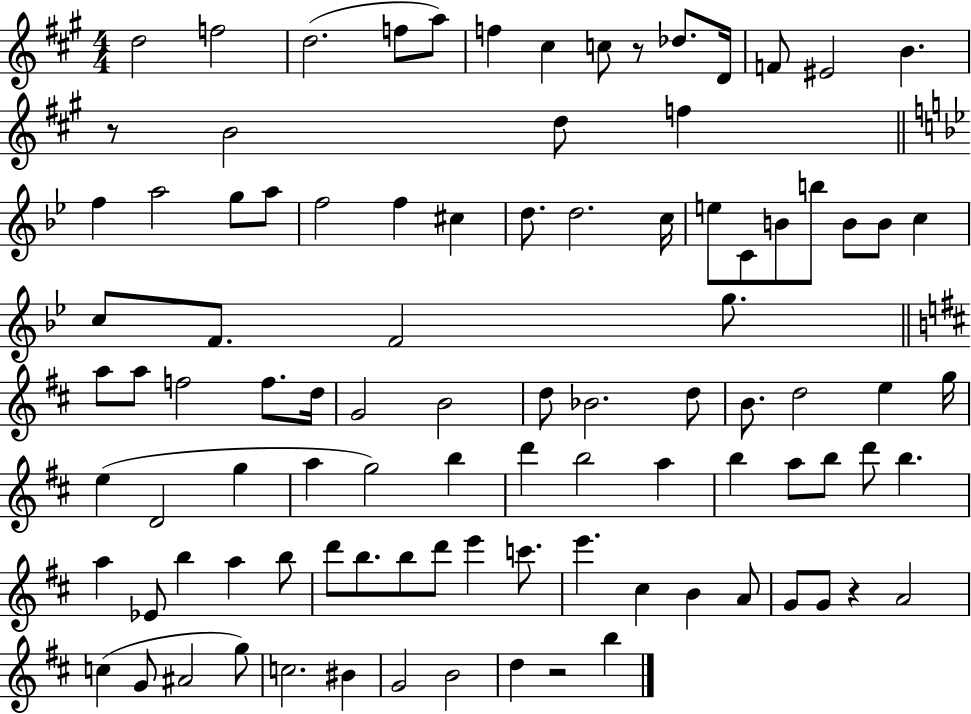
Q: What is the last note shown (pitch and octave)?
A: B5